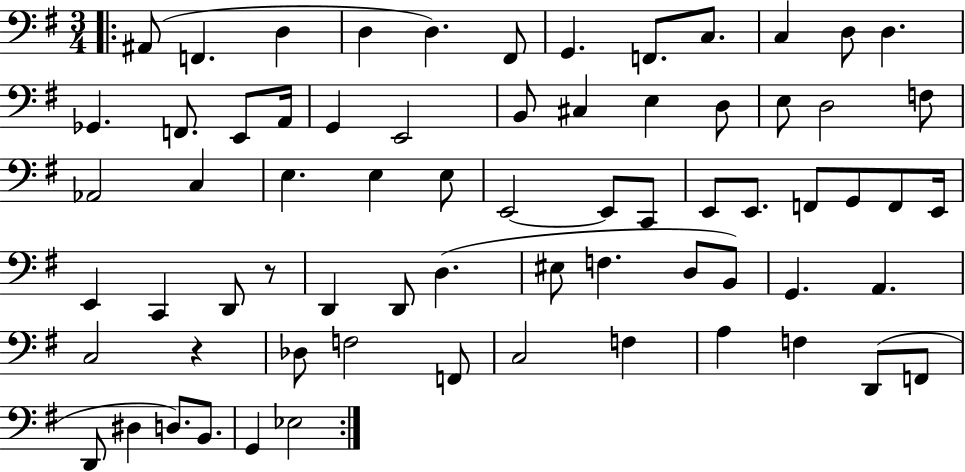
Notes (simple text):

A#2/e F2/q. D3/q D3/q D3/q. F#2/e G2/q. F2/e. C3/e. C3/q D3/e D3/q. Gb2/q. F2/e. E2/e A2/s G2/q E2/h B2/e C#3/q E3/q D3/e E3/e D3/h F3/e Ab2/h C3/q E3/q. E3/q E3/e E2/h E2/e C2/e E2/e E2/e. F2/e G2/e F2/e E2/s E2/q C2/q D2/e R/e D2/q D2/e D3/q. E#3/e F3/q. D3/e B2/e G2/q. A2/q. C3/h R/q Db3/e F3/h F2/e C3/h F3/q A3/q F3/q D2/e F2/e D2/e D#3/q D3/e. B2/e. G2/q Eb3/h